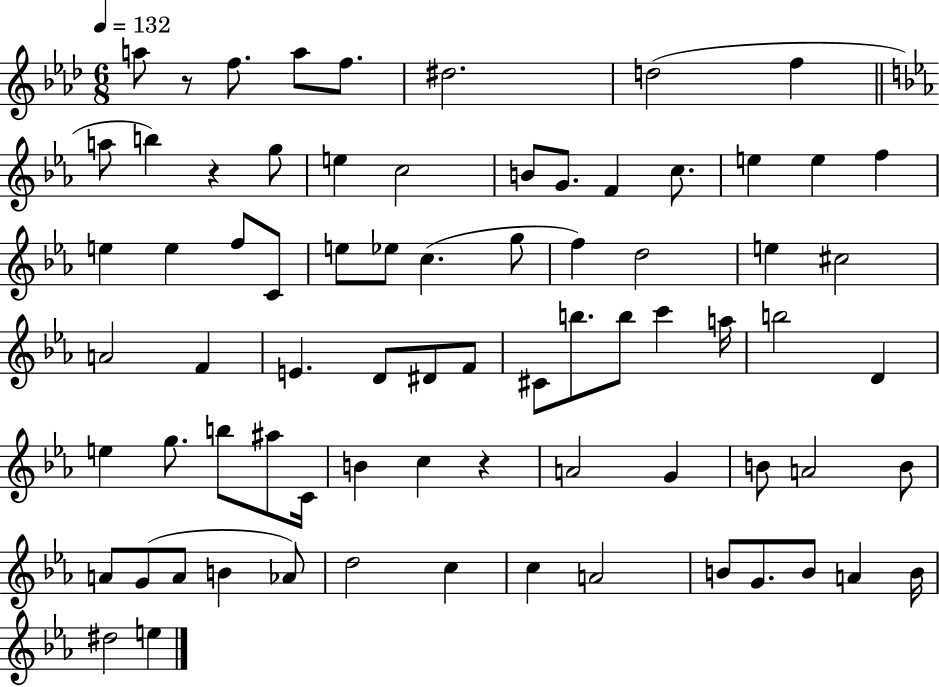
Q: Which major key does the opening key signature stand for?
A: Ab major